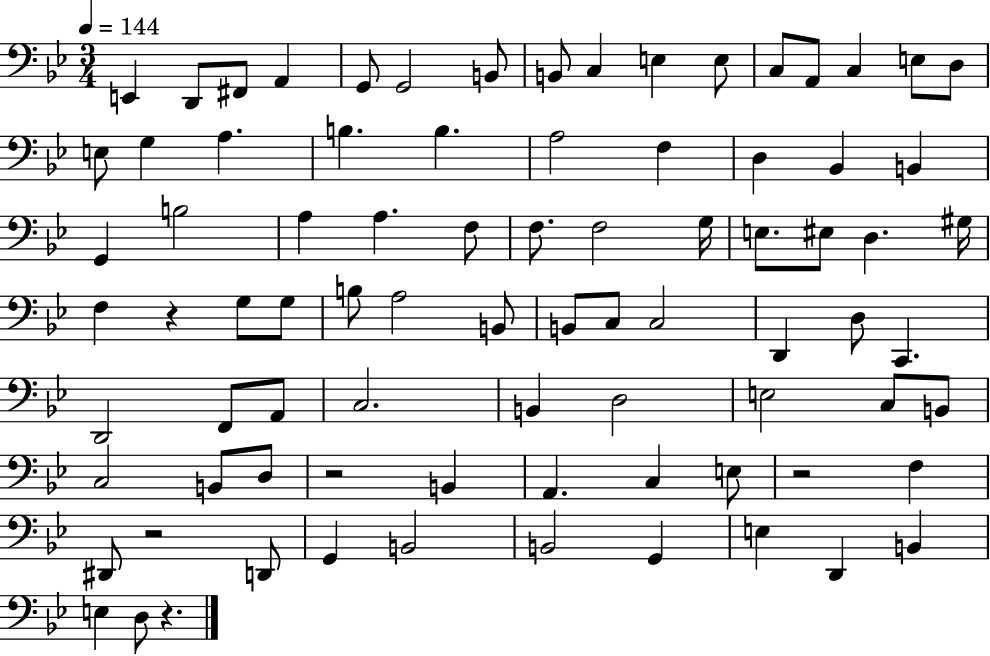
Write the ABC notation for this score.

X:1
T:
M:3/4
L:1/8
Q:1/4=144
K:Bb clef=bass
=E,,2 D,, ^F,, A,,2 | G,, G,,4 =B,, | =B,, C,2 =E,2 =E, | C, A,, C,2 =E, D, |
=E, G,2 A,3 | =B,3 =B,3 | A,4 F,2 | D,2 B,,2 =B,,2 |
G,,2 =B,4 | A,2 A,3 F, | F,3/2 F,4 G,/2 | =E,3/2 ^E, D,3 ^G,/2 |
F,2 z2 G, G, | =B, A,4 =B,, | =B,, C, C,4 | D,,2 D, C,,3 |
D,,4 F,, A,, | C,6 | =B,,2 D,4 | =E,4 C, =B,, |
C,4 =B,, D, | z4 =B,,2 | A,,3 C,2 =E, | z4 F,2 |
^D,, z4 =D,, | G,,2 =B,,4 | =B,,4 G,,2 | =E,2 D,,2 =B,,2 |
=E,2 D, z3 |]